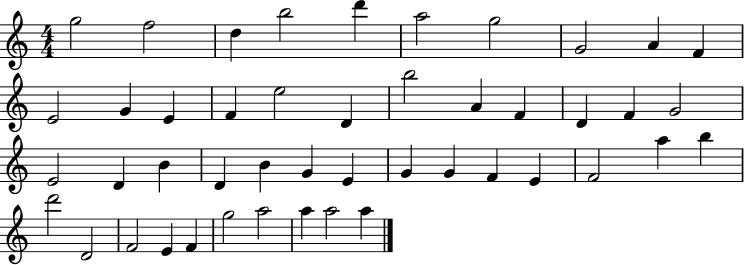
G5/h F5/h D5/q B5/h D6/q A5/h G5/h G4/h A4/q F4/q E4/h G4/q E4/q F4/q E5/h D4/q B5/h A4/q F4/q D4/q F4/q G4/h E4/h D4/q B4/q D4/q B4/q G4/q E4/q G4/q G4/q F4/q E4/q F4/h A5/q B5/q D6/h D4/h F4/h E4/q F4/q G5/h A5/h A5/q A5/h A5/q